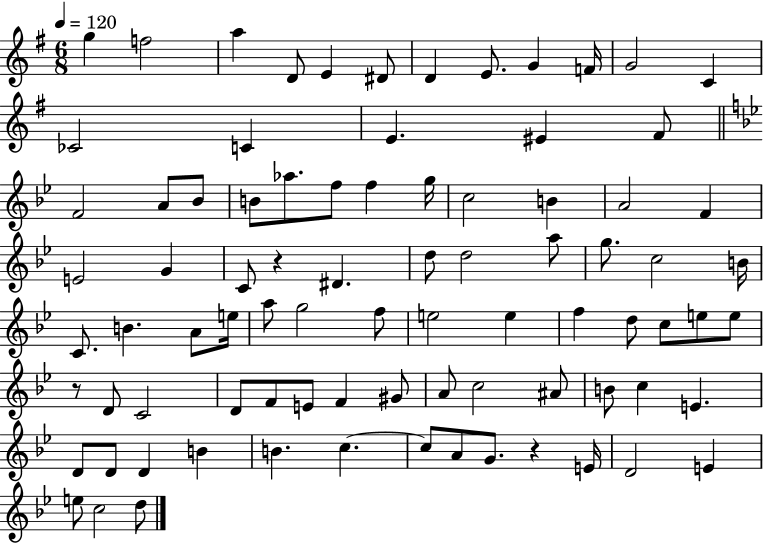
G5/q F5/h A5/q D4/e E4/q D#4/e D4/q E4/e. G4/q F4/s G4/h C4/q Cb4/h C4/q E4/q. E#4/q F#4/e F4/h A4/e Bb4/e B4/e Ab5/e. F5/e F5/q G5/s C5/h B4/q A4/h F4/q E4/h G4/q C4/e R/q D#4/q. D5/e D5/h A5/e G5/e. C5/h B4/s C4/e. B4/q. A4/e E5/s A5/e G5/h F5/e E5/h E5/q F5/q D5/e C5/e E5/e E5/e R/e D4/e C4/h D4/e F4/e E4/e F4/q G#4/e A4/e C5/h A#4/e B4/e C5/q E4/q. D4/e D4/e D4/q B4/q B4/q. C5/q. C5/e A4/e G4/e. R/q E4/s D4/h E4/q E5/e C5/h D5/e